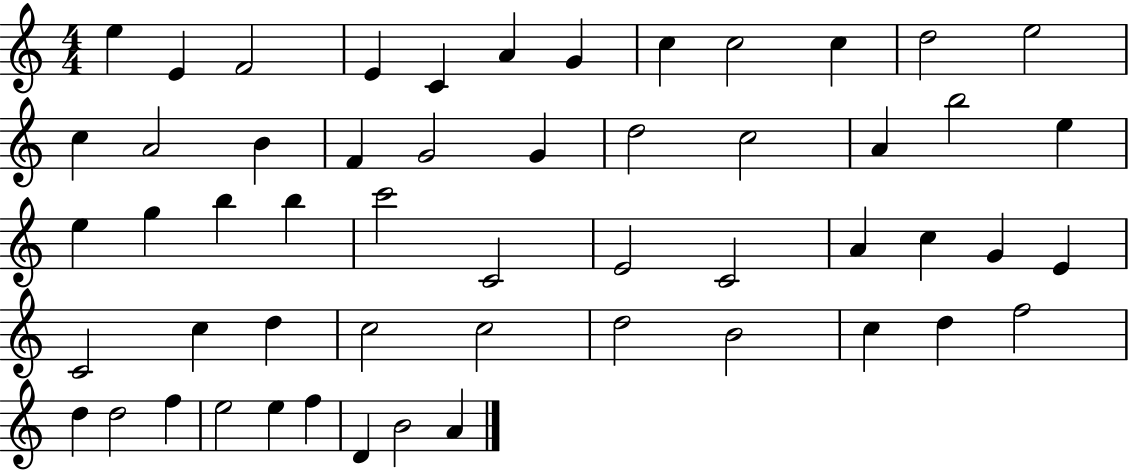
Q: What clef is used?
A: treble